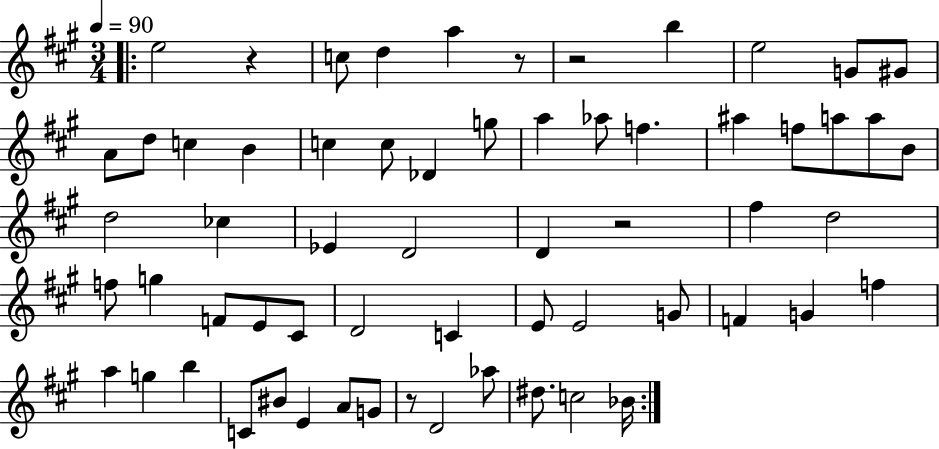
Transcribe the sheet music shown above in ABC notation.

X:1
T:
M:3/4
L:1/8
Q:1/4=90
K:A
|: e4 z2 | =c d2 a2 z | z4 b2 | e4 =G ^G |
A d =c2 B2 | =c2 =c _D2 =g | a2 _a =f3 | ^a2 =f =a =a B |
d4 _c2 | _E2 D4 | D2 z4 | f2 d4 |
=f =g2 =F E C | D4 =C2 | E E4 =G | =F2 =G2 =f2 |
a2 =g2 b2 | =C ^B E2 A =G | z D4 _a | ^d3/2 =c4 _B/2 :|